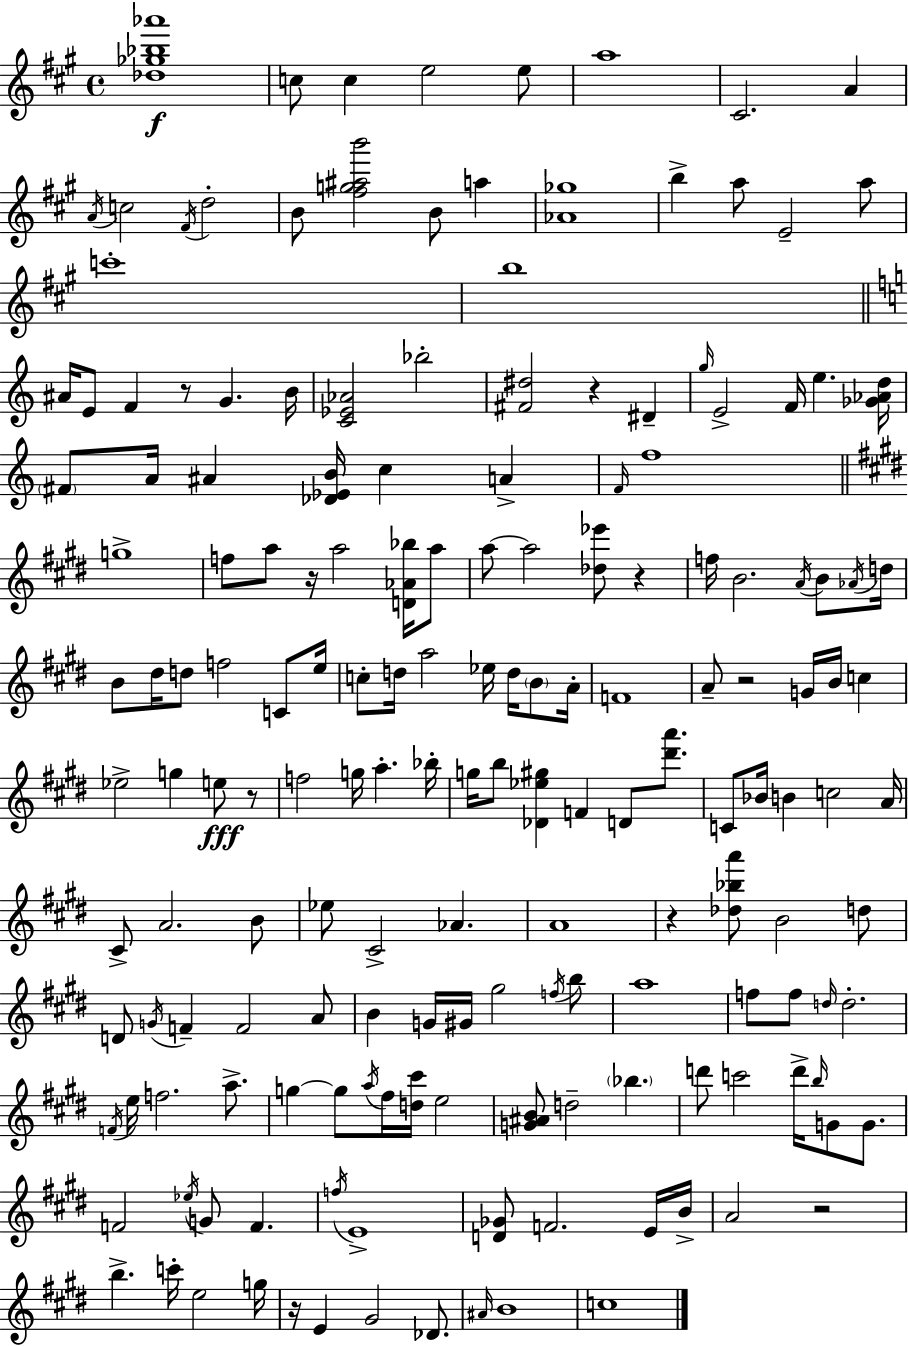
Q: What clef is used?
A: treble